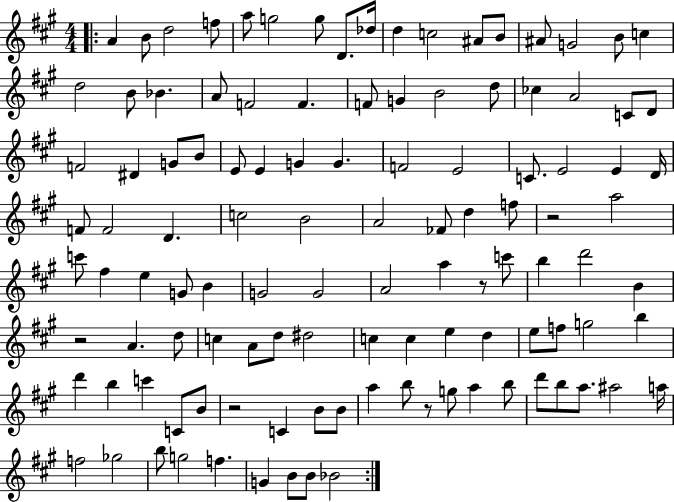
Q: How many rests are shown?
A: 5